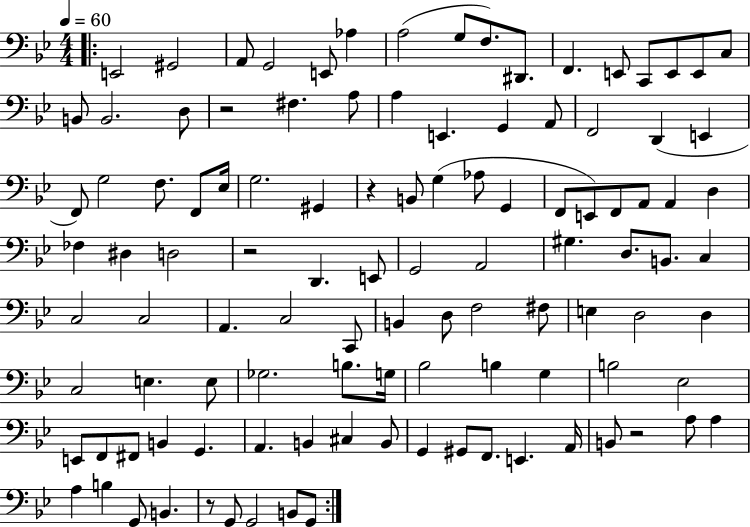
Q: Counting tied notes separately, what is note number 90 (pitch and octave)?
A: G#2